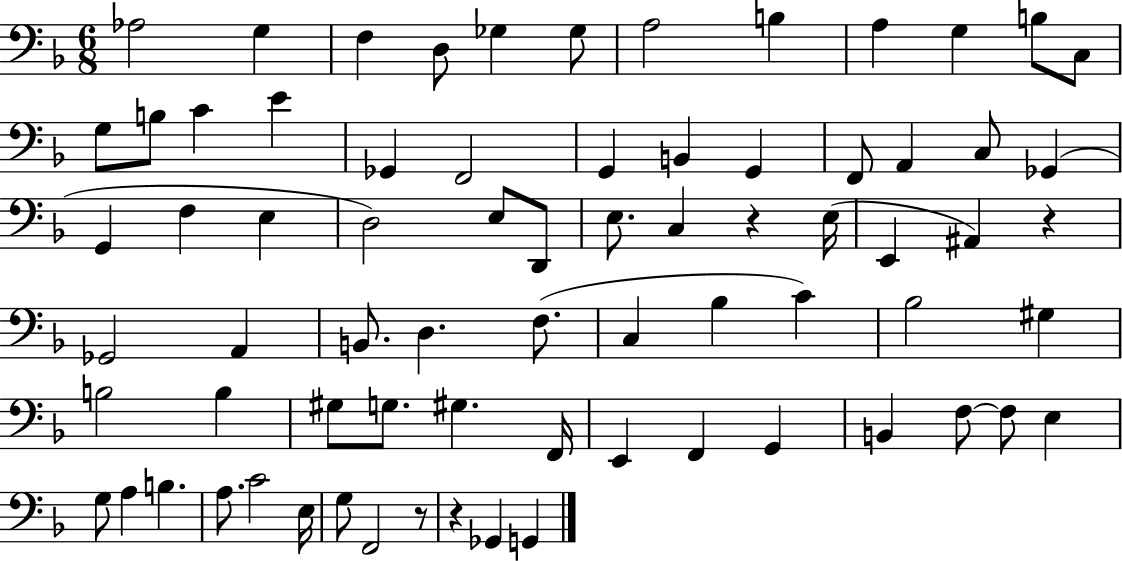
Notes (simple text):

Ab3/h G3/q F3/q D3/e Gb3/q Gb3/e A3/h B3/q A3/q G3/q B3/e C3/e G3/e B3/e C4/q E4/q Gb2/q F2/h G2/q B2/q G2/q F2/e A2/q C3/e Gb2/q G2/q F3/q E3/q D3/h E3/e D2/e E3/e. C3/q R/q E3/s E2/q A#2/q R/q Gb2/h A2/q B2/e. D3/q. F3/e. C3/q Bb3/q C4/q Bb3/h G#3/q B3/h B3/q G#3/e G3/e. G#3/q. F2/s E2/q F2/q G2/q B2/q F3/e F3/e E3/q G3/e A3/q B3/q. A3/e. C4/h E3/s G3/e F2/h R/e R/q Gb2/q G2/q